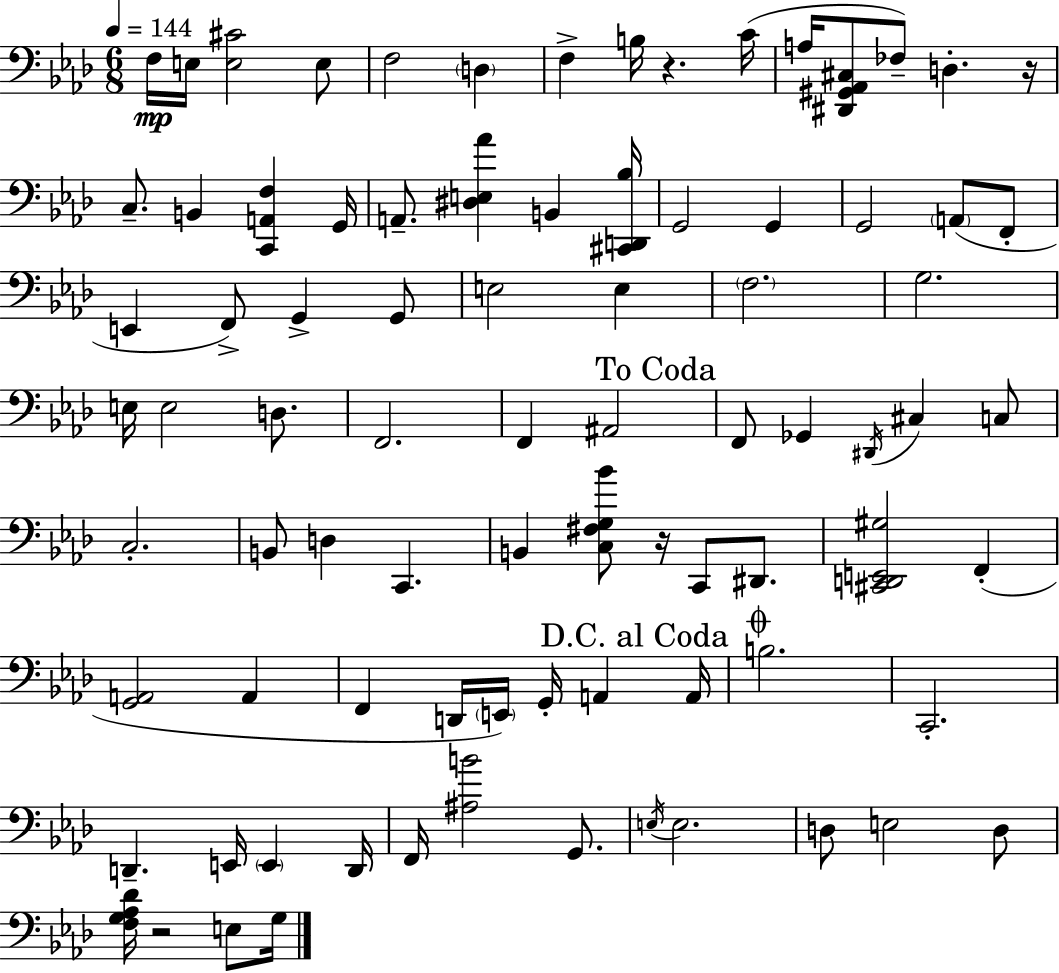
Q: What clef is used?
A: bass